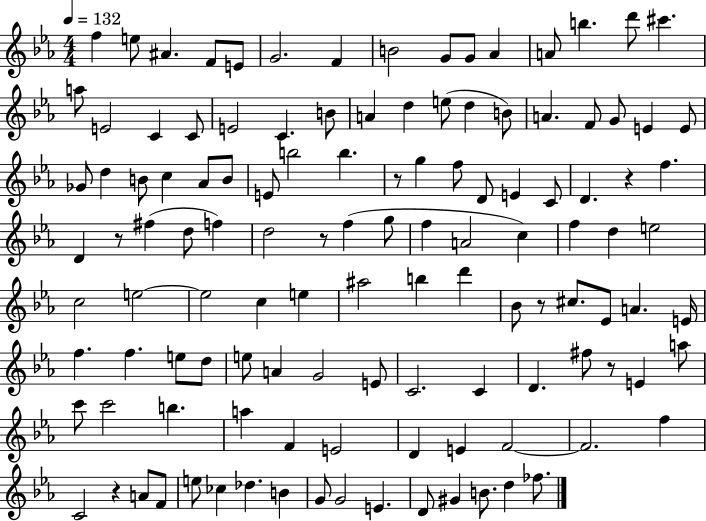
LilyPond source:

{
  \clef treble
  \numericTimeSignature
  \time 4/4
  \key ees \major
  \tempo 4 = 132
  f''4 e''8 ais'4. f'8 e'8 | g'2. f'4 | b'2 g'8 g'8 aes'4 | a'8 b''4. d'''8 cis'''4. | \break a''8 e'2 c'4 c'8 | e'2 c'4. b'8 | a'4 d''4 e''8( d''4 b'8) | a'4. f'8 g'8 e'4 e'8 | \break ges'8 d''4 b'8 c''4 aes'8 b'8 | e'8 b''2 b''4. | r8 g''4 f''8 d'8 e'4 c'8 | d'4. r4 f''4. | \break d'4 r8 fis''4( d''8 f''4) | d''2 r8 f''4( g''8 | f''4 a'2 c''4) | f''4 d''4 e''2 | \break c''2 e''2~ | e''2 c''4 e''4 | ais''2 b''4 d'''4 | bes'8 r8 cis''8. ees'8 a'4. e'16 | \break f''4. f''4. e''8 d''8 | e''8 a'4 g'2 e'8 | c'2. c'4 | d'4. fis''8 r8 e'4 a''8 | \break c'''8 c'''2 b''4. | a''4 f'4 e'2 | d'4 e'4 f'2~ | f'2. f''4 | \break c'2 r4 a'8 f'8 | e''8 ces''4 des''4. b'4 | g'8 g'2 e'4. | d'8 gis'4 b'8. d''4 fes''8. | \break \bar "|."
}